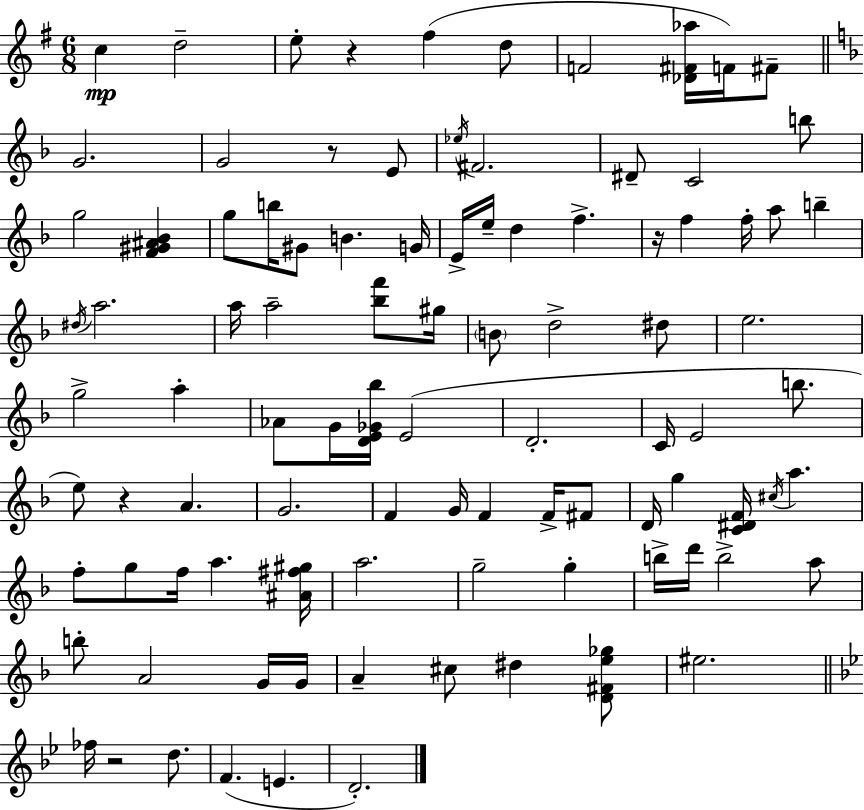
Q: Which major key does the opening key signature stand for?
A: G major